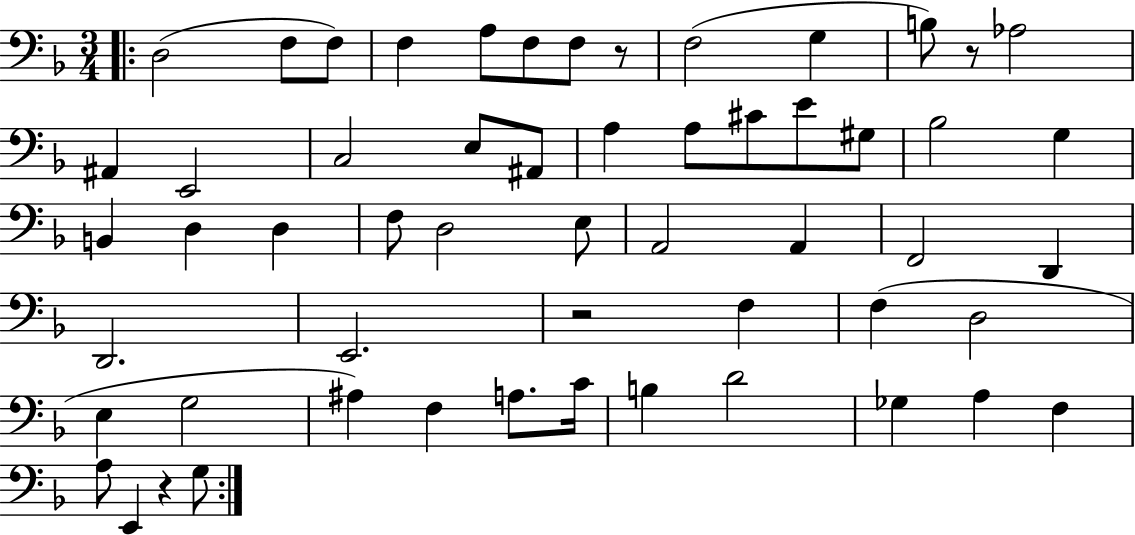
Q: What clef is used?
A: bass